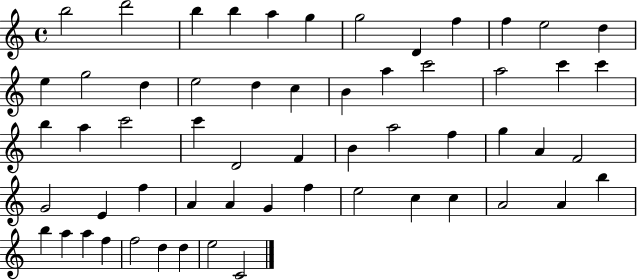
{
  \clef treble
  \time 4/4
  \defaultTimeSignature
  \key c \major
  b''2 d'''2 | b''4 b''4 a''4 g''4 | g''2 d'4 f''4 | f''4 e''2 d''4 | \break e''4 g''2 d''4 | e''2 d''4 c''4 | b'4 a''4 c'''2 | a''2 c'''4 c'''4 | \break b''4 a''4 c'''2 | c'''4 d'2 f'4 | b'4 a''2 f''4 | g''4 a'4 f'2 | \break g'2 e'4 f''4 | a'4 a'4 g'4 f''4 | e''2 c''4 c''4 | a'2 a'4 b''4 | \break b''4 a''4 a''4 f''4 | f''2 d''4 d''4 | e''2 c'2 | \bar "|."
}